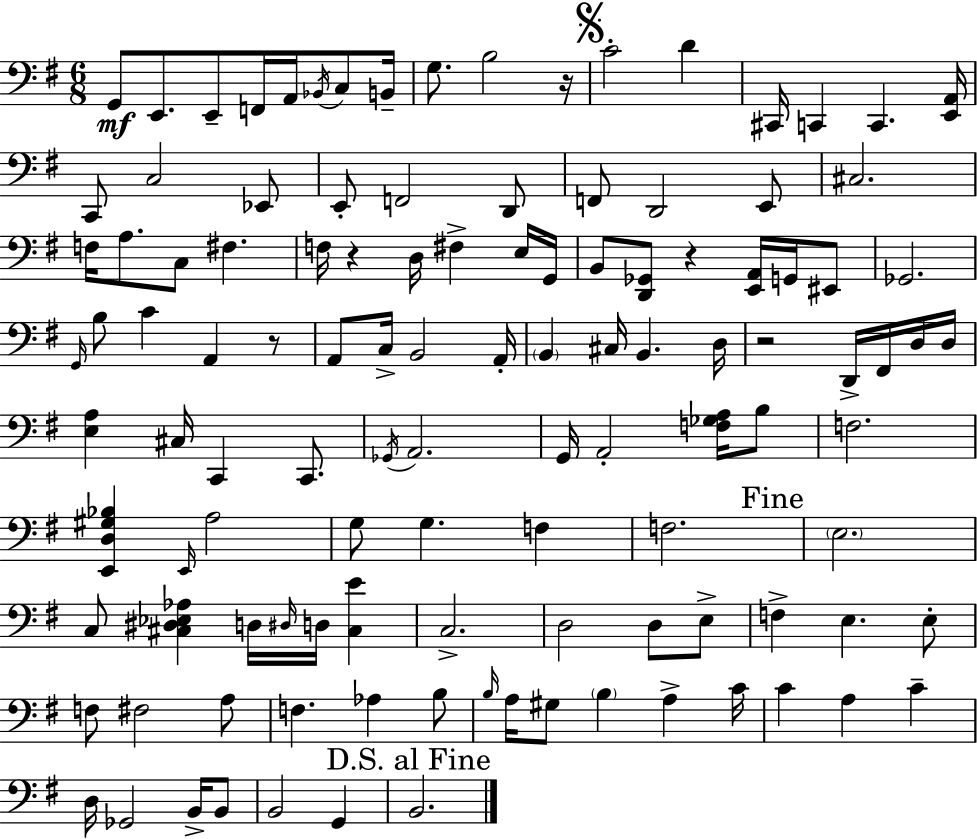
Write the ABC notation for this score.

X:1
T:
M:6/8
L:1/8
K:Em clef=bass
!mf!G,, E,,3/2 !tenuto!E,, =F,,/2 A,,/2 {/_B,,/2} C, !tenuto!=B,,/2 | G,3/2 B,4 z/2 !segno!| .C4 D2 | ^C,,/2 =C,,2 =C,,3 [E,,A,,]/2 |
C,, C,4 _E,, | .E,, =F,,4 D,, | =F,, D,,4 E,, | ^C,6 |
=F,/2 A,3/2 C, ^F,3 | =F,/2 z2 D,/2 !accent!^F,2 E,/2 G,,/2 | B,, [D,,_G,,] z2 [E,,A,,]/2 =G,,/2 ^E,, | _G,,6 |
{G,,/2} B, C2 A,,2 z | A,, !accent!C,/2 B,,4 .A,,/2 | B,,2 ^C,/2 B,,3 D,/2 | z4 !accent!D,,/2 F,,/2 D,/2 D,/2 |
[E,A,]2 ^C,/2 =C,,2 =C,,3/2 | {/_G,,/2} A,,6 | G,,/2 .A,,4 [=F,_G,A,]/2 B, | =F,6 |
[E,,D,^G,_B,]2 {E,,/2} A,4 | G, G,3 =F,2 | =F,6 "^Fine"| E,6 |
C, [^C,^D,_E,_A,]2 =D,/2 {^D,/2} =D,/2 [^C,=E]2 | !accent!C,6 | D,4 D, !accent!E, | !accent!=F,2 E,3 .E, |
=F, ^F,4 A, | =F,3 _A,2 B, | {B,/2} A,/2 ^G, B,2 !accent!A,2 C/2 | C2 A,2 !tenuto!C2 |
D,/2 _G,,4 !accent!B,,/2 B,, | B,,4 G,,2 | B,,6 "^D.S. al Fine"|]